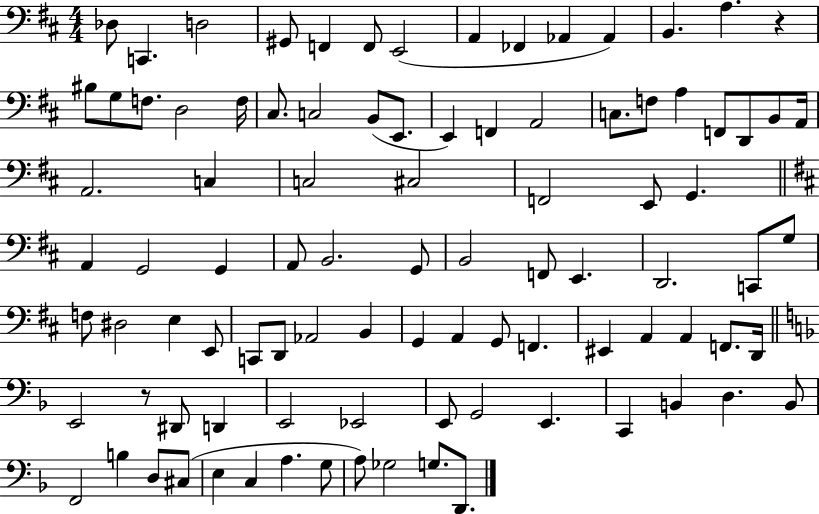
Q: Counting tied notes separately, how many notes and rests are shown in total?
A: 94